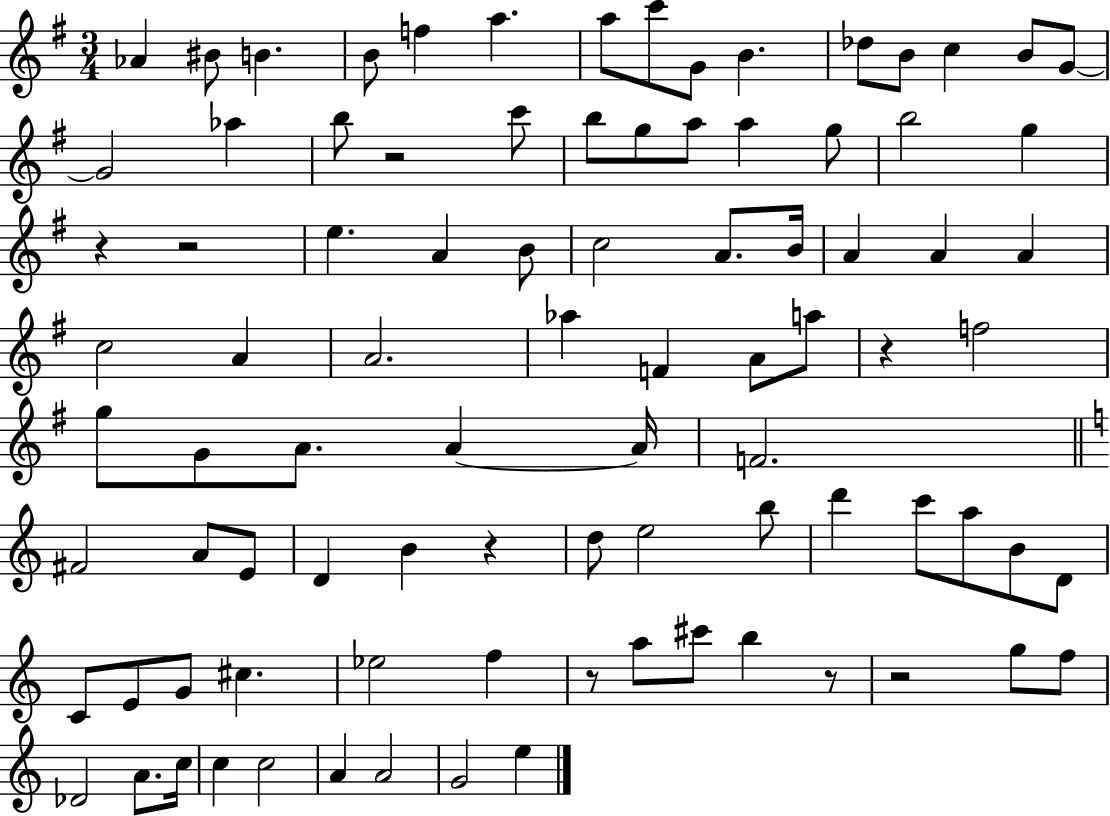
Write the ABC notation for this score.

X:1
T:
M:3/4
L:1/8
K:G
_A2 ^B =B3 | B =f2 a3 | a c' G B3 | _d B c2 B G- |
G4 _a2 | b z4 c' | b g a a2 g | b4 g2 |
z2 z4 | e3 A2 B | c4 A3/2 B/2 | A2 A2 A2 |
c4 A2 | A6 | _a2 =F2 =A =a | z2 =f4 |
g G A3/2 A2- A/2 | =F6 ||
K:C
^F4 A E | D2 B2 z2 | d e4 b | d'2 c' a B D |
C E G ^c3 | _e4 f2 | z a ^c' b2 z | z4 g f |
_D4 A3/2 c/2 | c2 c4 | A2 A4 | G4 e2 |]